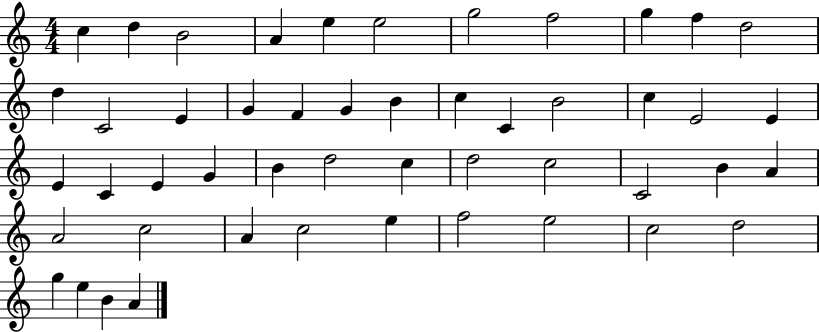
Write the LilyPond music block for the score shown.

{
  \clef treble
  \numericTimeSignature
  \time 4/4
  \key c \major
  c''4 d''4 b'2 | a'4 e''4 e''2 | g''2 f''2 | g''4 f''4 d''2 | \break d''4 c'2 e'4 | g'4 f'4 g'4 b'4 | c''4 c'4 b'2 | c''4 e'2 e'4 | \break e'4 c'4 e'4 g'4 | b'4 d''2 c''4 | d''2 c''2 | c'2 b'4 a'4 | \break a'2 c''2 | a'4 c''2 e''4 | f''2 e''2 | c''2 d''2 | \break g''4 e''4 b'4 a'4 | \bar "|."
}